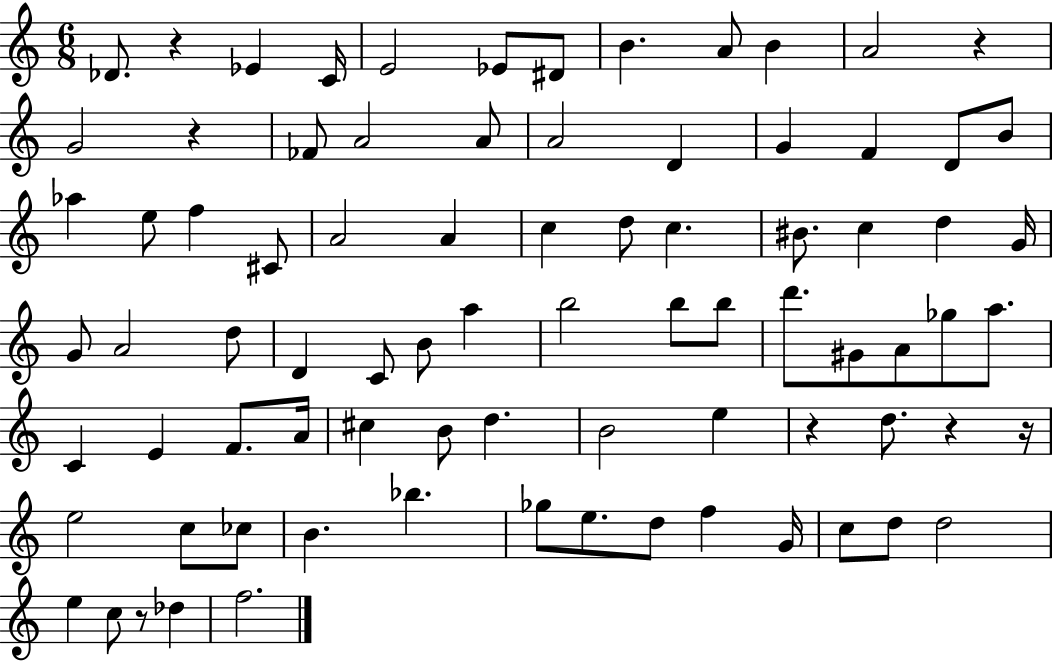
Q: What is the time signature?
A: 6/8